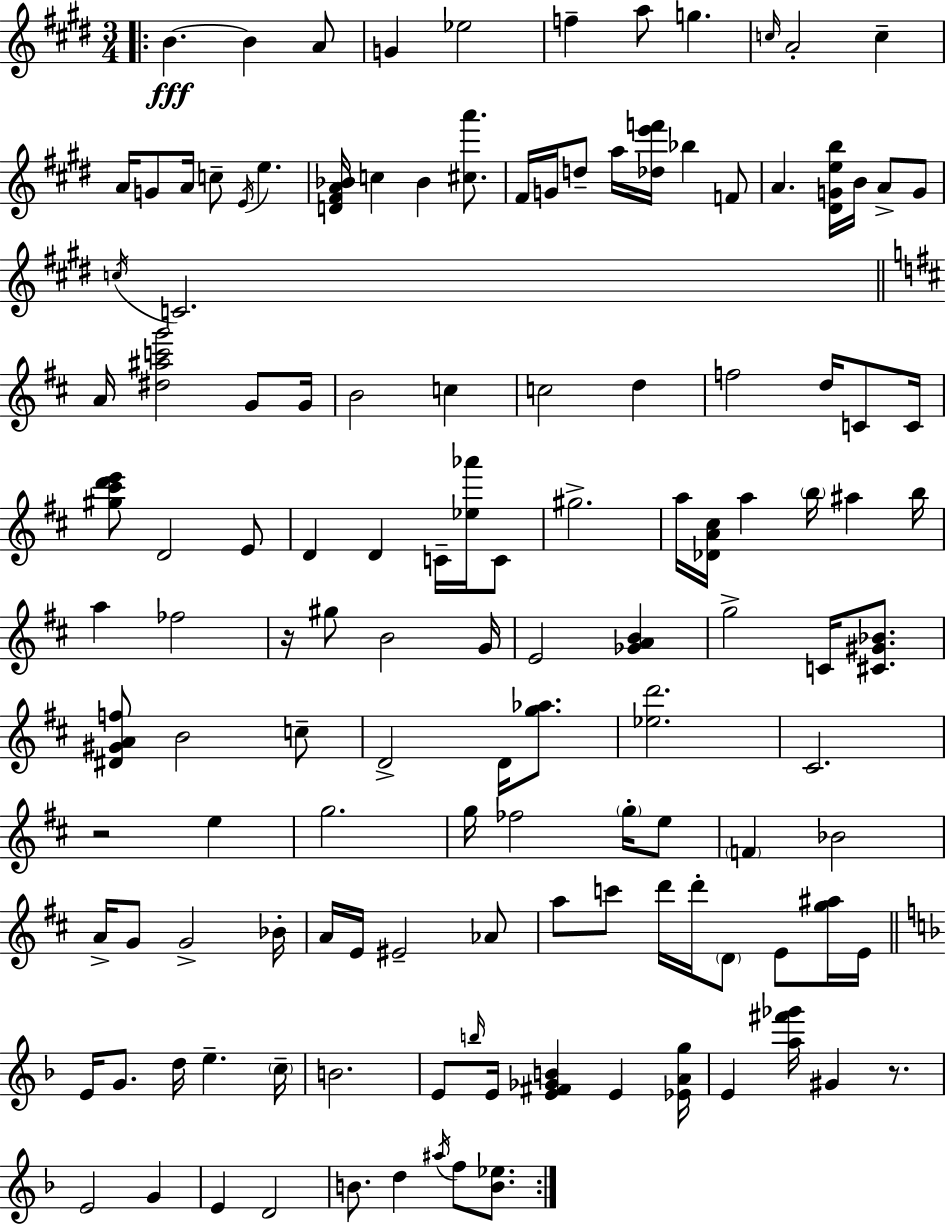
{
  \clef treble
  \numericTimeSignature
  \time 3/4
  \key e \major
  \repeat volta 2 { \bar ".|:" b'4.~\fff b'4 a'8 | g'4 ees''2 | f''4-- a''8 g''4. | \grace { c''16 } a'2-. c''4-- | \break a'16 g'8 a'16 c''8-- \acciaccatura { e'16 } e''4. | <d' fis' a' bes'>16 c''4 bes'4 <cis'' a'''>8. | fis'16 g'16 d''8-- a''16 <des'' e''' f'''>16 bes''4 f'8 | a'4. <dis' g' e'' b''>16 b'16 a'8-> g'8 | \break \acciaccatura { c''16 } c'2. | \bar "||" \break \key d \major a'16 <dis'' ais'' c''' g'''>2 g'8 g'16 | b'2 c''4 | c''2 d''4 | f''2 d''16 c'8 c'16 | \break <gis'' cis''' d''' e'''>8 d'2 e'8 | d'4 d'4 c'16-- <ees'' aes'''>16 c'8 | gis''2.-> | a''16 <des' a' cis''>16 a''4 \parenthesize b''16 ais''4 b''16 | \break a''4 fes''2 | r16 gis''8 b'2 g'16 | e'2 <ges' a' b'>4 | g''2-> c'16 <cis' gis' bes'>8. | \break <dis' gis' a' f''>8 b'2 c''8-- | d'2-> d'16 <g'' aes''>8. | <ees'' d'''>2. | cis'2. | \break r2 e''4 | g''2. | g''16 fes''2 \parenthesize g''16-. e''8 | \parenthesize f'4 bes'2 | \break a'16-> g'8 g'2-> bes'16-. | a'16 e'16 eis'2-- aes'8 | a''8 c'''8 d'''16 d'''16-. \parenthesize d'8 e'8 <g'' ais''>16 e'16 | \bar "||" \break \key d \minor e'16 g'8. d''16 e''4.-- \parenthesize c''16-- | b'2. | e'8 \grace { b''16 } e'16 <e' fis' ges' b'>4 e'4 <ees' a' g''>16 | e'4 <a'' fis''' ges'''>16 gis'4 r8. | \break e'2 g'4 | e'4 d'2 | b'8. d''4 \acciaccatura { ais''16 } f''8 <b' ees''>8. | }
}